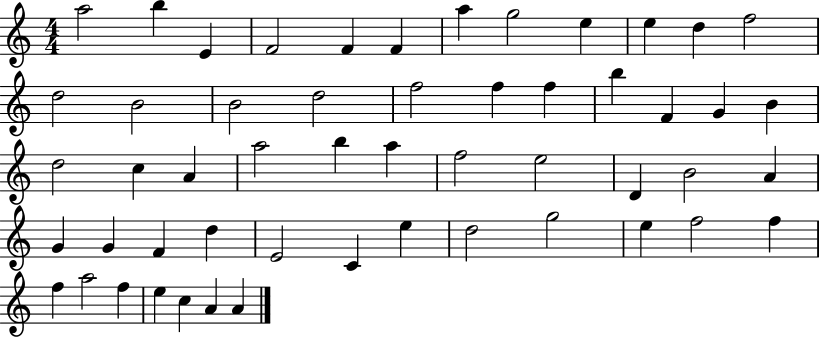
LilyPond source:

{
  \clef treble
  \numericTimeSignature
  \time 4/4
  \key c \major
  a''2 b''4 e'4 | f'2 f'4 f'4 | a''4 g''2 e''4 | e''4 d''4 f''2 | \break d''2 b'2 | b'2 d''2 | f''2 f''4 f''4 | b''4 f'4 g'4 b'4 | \break d''2 c''4 a'4 | a''2 b''4 a''4 | f''2 e''2 | d'4 b'2 a'4 | \break g'4 g'4 f'4 d''4 | e'2 c'4 e''4 | d''2 g''2 | e''4 f''2 f''4 | \break f''4 a''2 f''4 | e''4 c''4 a'4 a'4 | \bar "|."
}